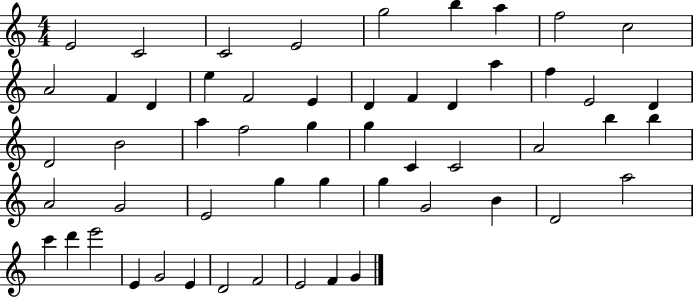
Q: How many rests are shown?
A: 0